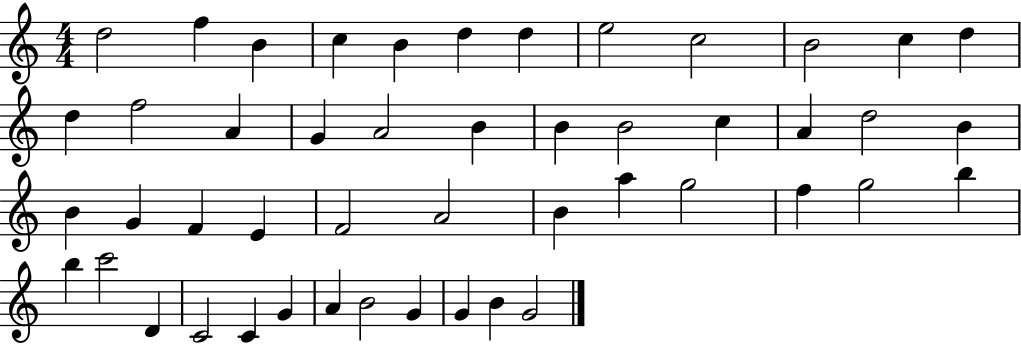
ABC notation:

X:1
T:
M:4/4
L:1/8
K:C
d4 f2 B2 | c2 B2 d2 d2 | e4 c4 | B4 c2 d2 |
d2 f4 A2 | G2 A4 B2 | B2 B4 c2 | A2 d4 B2 |
B2 G2 F2 E2 | F4 A4 | B2 a2 g4 | f2 g4 b2 |
b2 c'4 D2 | C4 C2 G2 | A2 B4 G2 | G2 B2 G4 |]